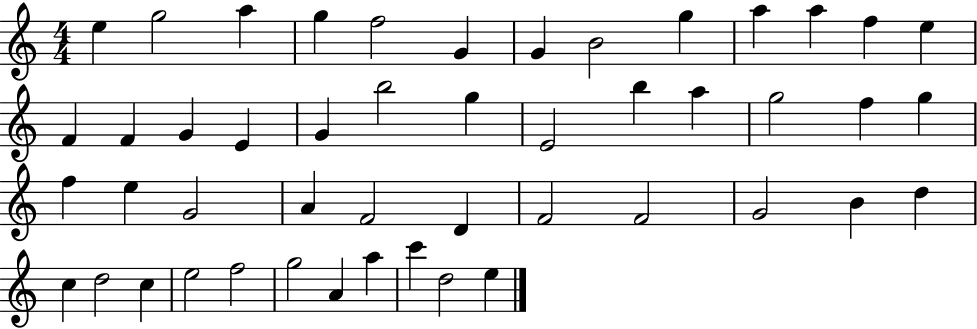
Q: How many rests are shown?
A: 0